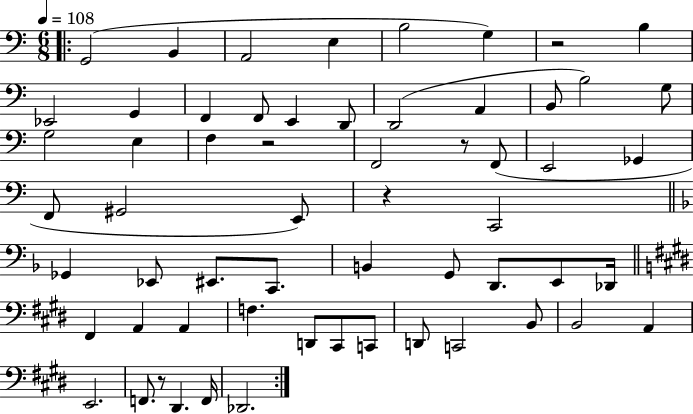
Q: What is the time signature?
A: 6/8